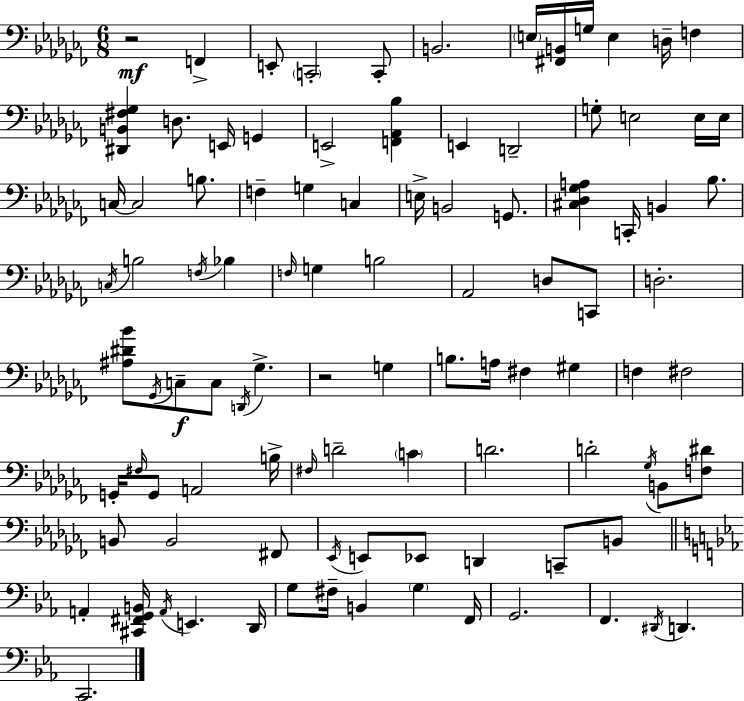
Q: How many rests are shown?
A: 2